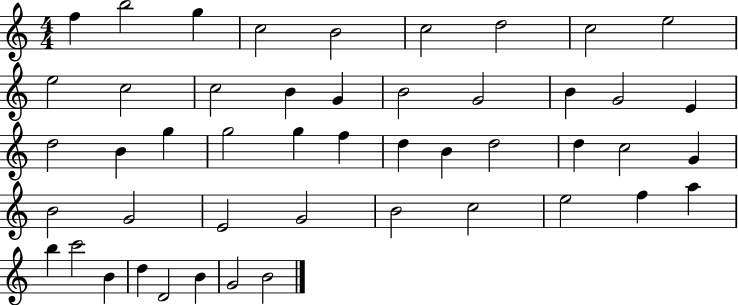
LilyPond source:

{
  \clef treble
  \numericTimeSignature
  \time 4/4
  \key c \major
  f''4 b''2 g''4 | c''2 b'2 | c''2 d''2 | c''2 e''2 | \break e''2 c''2 | c''2 b'4 g'4 | b'2 g'2 | b'4 g'2 e'4 | \break d''2 b'4 g''4 | g''2 g''4 f''4 | d''4 b'4 d''2 | d''4 c''2 g'4 | \break b'2 g'2 | e'2 g'2 | b'2 c''2 | e''2 f''4 a''4 | \break b''4 c'''2 b'4 | d''4 d'2 b'4 | g'2 b'2 | \bar "|."
}